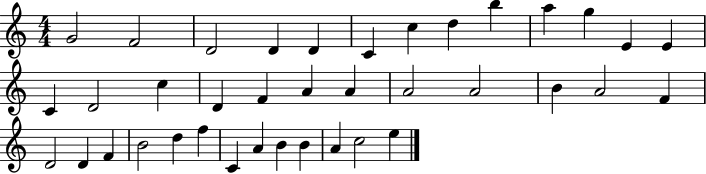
{
  \clef treble
  \numericTimeSignature
  \time 4/4
  \key c \major
  g'2 f'2 | d'2 d'4 d'4 | c'4 c''4 d''4 b''4 | a''4 g''4 e'4 e'4 | \break c'4 d'2 c''4 | d'4 f'4 a'4 a'4 | a'2 a'2 | b'4 a'2 f'4 | \break d'2 d'4 f'4 | b'2 d''4 f''4 | c'4 a'4 b'4 b'4 | a'4 c''2 e''4 | \break \bar "|."
}